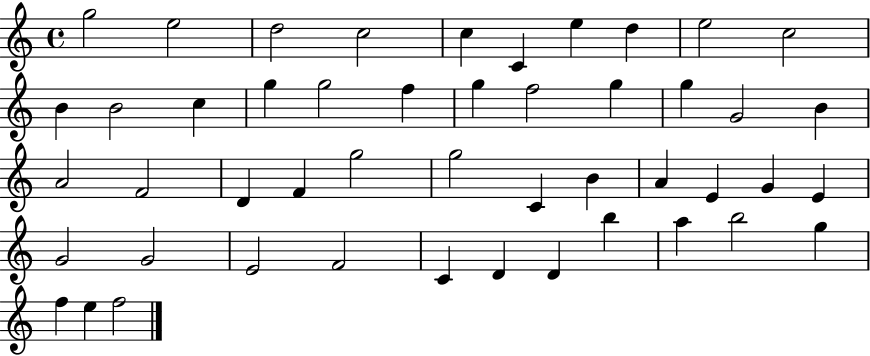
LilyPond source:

{
  \clef treble
  \time 4/4
  \defaultTimeSignature
  \key c \major
  g''2 e''2 | d''2 c''2 | c''4 c'4 e''4 d''4 | e''2 c''2 | \break b'4 b'2 c''4 | g''4 g''2 f''4 | g''4 f''2 g''4 | g''4 g'2 b'4 | \break a'2 f'2 | d'4 f'4 g''2 | g''2 c'4 b'4 | a'4 e'4 g'4 e'4 | \break g'2 g'2 | e'2 f'2 | c'4 d'4 d'4 b''4 | a''4 b''2 g''4 | \break f''4 e''4 f''2 | \bar "|."
}